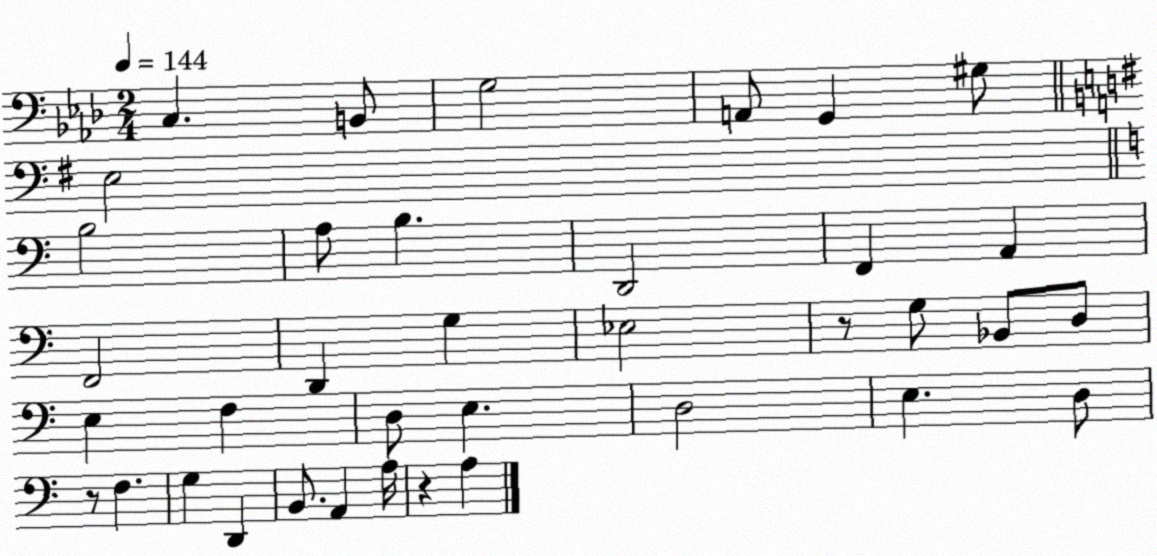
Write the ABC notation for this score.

X:1
T:
M:2/4
L:1/8
Q:1/4=144
K:Ab clef=bass
C,3 =B,, | G,4 | =A,, G,,2 ^G, ||
K:G clef=bass
E,4 ||
K:C clef=bass
B,4 | A, B,3 | D,,4 | F,,2 A,,2 |
F,,4 | D,,2 G,2 | _E,4 | z G, _B,, D, |
E,2 F,2 | D, E,3 | D,4 | E,3 D, |
z F,3 | G,2 D,,2 | B,,3/2 A,,2 A,/2 | z2 A,2 |]